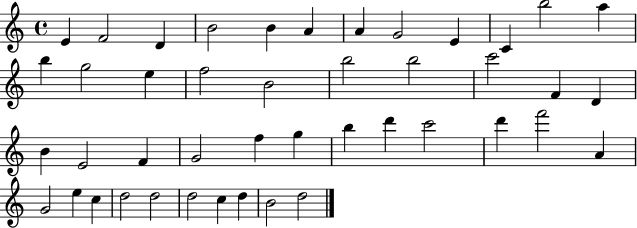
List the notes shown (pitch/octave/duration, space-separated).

E4/q F4/h D4/q B4/h B4/q A4/q A4/q G4/h E4/q C4/q B5/h A5/q B5/q G5/h E5/q F5/h B4/h B5/h B5/h C6/h F4/q D4/q B4/q E4/h F4/q G4/h F5/q G5/q B5/q D6/q C6/h D6/q F6/h A4/q G4/h E5/q C5/q D5/h D5/h D5/h C5/q D5/q B4/h D5/h